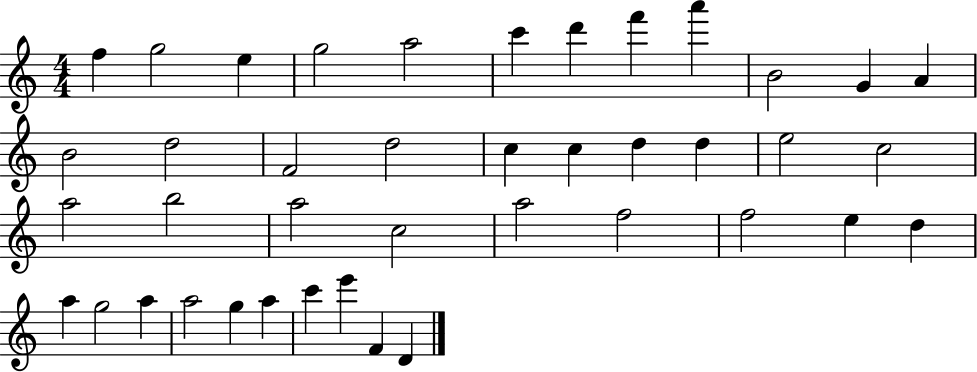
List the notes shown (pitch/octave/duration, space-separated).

F5/q G5/h E5/q G5/h A5/h C6/q D6/q F6/q A6/q B4/h G4/q A4/q B4/h D5/h F4/h D5/h C5/q C5/q D5/q D5/q E5/h C5/h A5/h B5/h A5/h C5/h A5/h F5/h F5/h E5/q D5/q A5/q G5/h A5/q A5/h G5/q A5/q C6/q E6/q F4/q D4/q